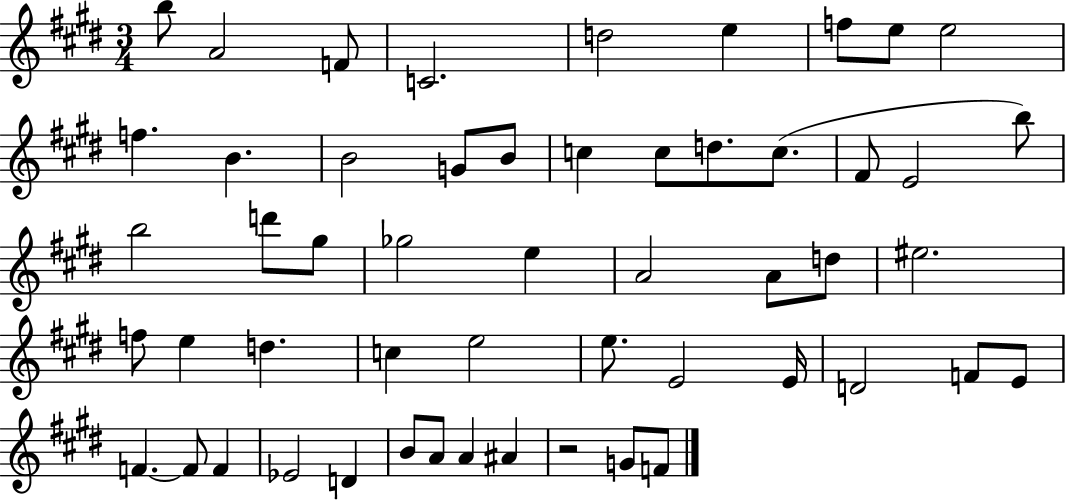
B5/e A4/h F4/e C4/h. D5/h E5/q F5/e E5/e E5/h F5/q. B4/q. B4/h G4/e B4/e C5/q C5/e D5/e. C5/e. F#4/e E4/h B5/e B5/h D6/e G#5/e Gb5/h E5/q A4/h A4/e D5/e E#5/h. F5/e E5/q D5/q. C5/q E5/h E5/e. E4/h E4/s D4/h F4/e E4/e F4/q. F4/e F4/q Eb4/h D4/q B4/e A4/e A4/q A#4/q R/h G4/e F4/e